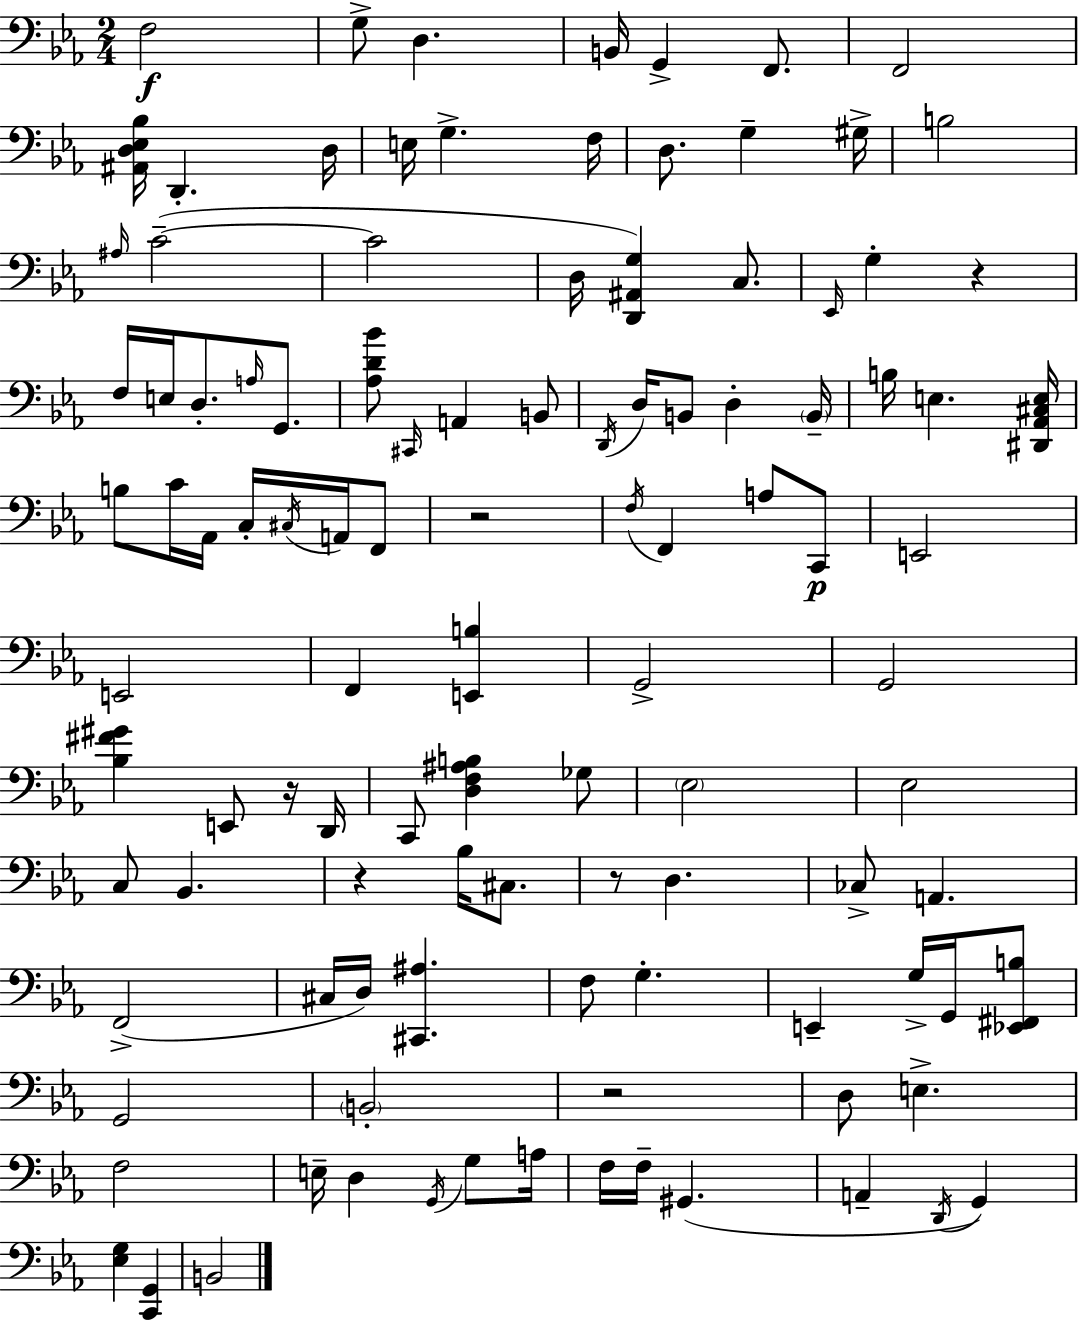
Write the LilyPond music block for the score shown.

{
  \clef bass
  \numericTimeSignature
  \time 2/4
  \key c \minor
  f2\f | g8-> d4. | b,16 g,4-> f,8. | f,2 | \break <ais, d ees bes>16 d,4.-. d16 | e16 g4.-> f16 | d8. g4-- gis16-> | b2 | \break \grace { ais16 }( c'2--~ | c'2 | d16 <d, ais, g>4) c8. | \grace { ees,16 } g4-. r4 | \break f16 e16 d8.-. \grace { a16 } g,8. | <aes d' bes'>8 \grace { cis,16 } a,4 b,8 | \acciaccatura { d,16 } d16 b,8 d4-. \parenthesize b,16-- | b16 e4. <dis, aes, cis e>16 | \break b8 c'16 aes,16 c16-. \acciaccatura { cis16 } a,16 f,8 | r2 | \acciaccatura { f16 } f,4 a8 c,8\p | e,2 | \break e,2 | f,4 <e, b>4 | g,2-> | g,2 | \break <bes fis' gis'>4 e,8 r16 d,16 | c,8 <d f ais b>4 ges8 | \parenthesize ees2 | ees2 | \break c8 bes,4. | r4 bes16 cis8. | r8 d4. | ces8-> a,4. | \break f,2->( | cis16 d16) <cis, ais>4. | f8 g4.-. | e,4-- g16-> g,16 <ees, fis, b>8 | \break g,2 | \parenthesize b,2-. | r2 | d8 e4.-> | \break f2 | e16-- d4 \acciaccatura { g,16 } g8 a16 | f16 f16-- gis,4.( | a,4-- \acciaccatura { d,16 }) g,4 | \break <ees g>4 <c, g,>4 | b,2 | \bar "|."
}